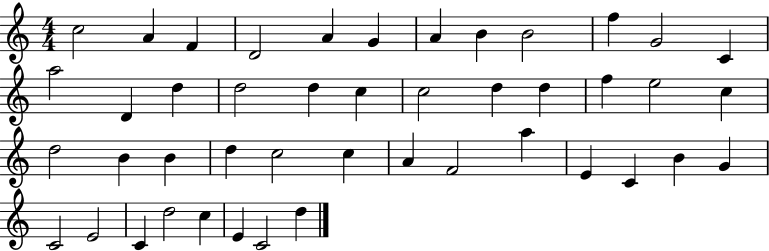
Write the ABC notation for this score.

X:1
T:
M:4/4
L:1/8
K:C
c4 A2 F2 | D4 A2 G2 | A2 B2 B4 | f2 G4 C2 |
a4 D2 d2 | d4 d2 c2 | c4 d2 d2 | f2 e4 c2 |
d4 B2 B2 | d2 c4 c2 | A2 F4 a2 | E2 C2 B2 G2 |
C4 E4 | C2 d4 c2 | E2 C4 d2 |]